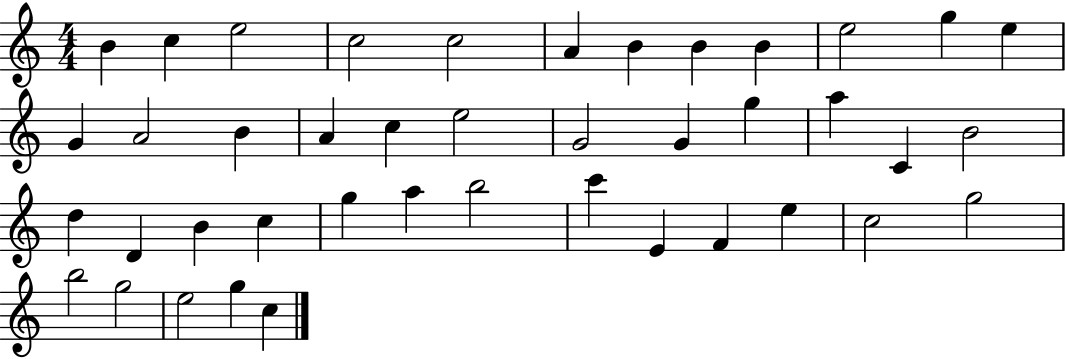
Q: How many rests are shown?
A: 0